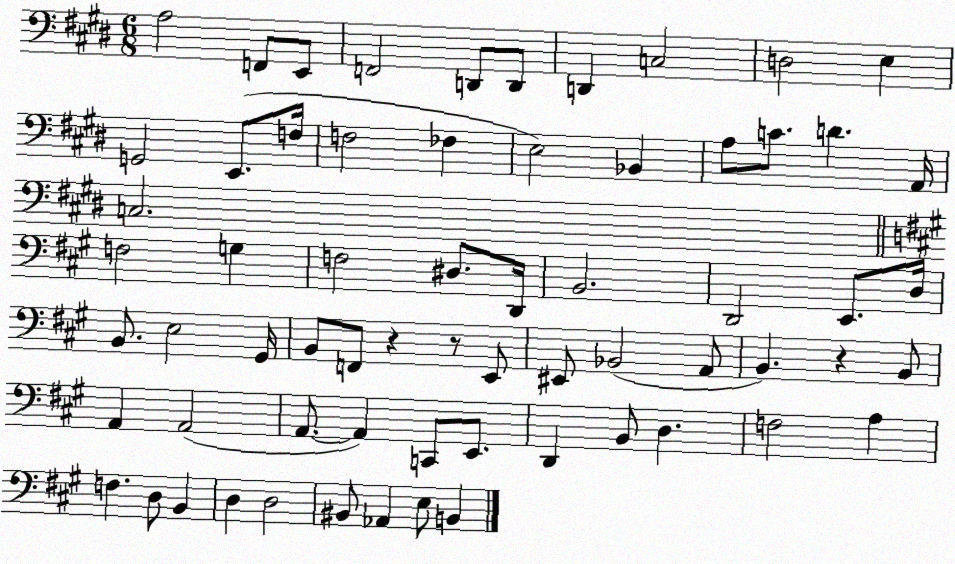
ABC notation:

X:1
T:
M:6/8
L:1/8
K:E clef=bass
A,4 =F,, E,, | =F,,4 =D,, =D,, | =D,,2 =C,4 | =D,4 E,2 |
=G,,4 (E,,3/2 =F,/2 | =F,4 _F,2 | E,4) _B,,2 | A, =C3/2 =D3 A,,/2 |
=C,6 ||
K:A clef=bass
=F,4 =G,2 | =F,4 ^D,3/2 =D,,/2 | B,,6 | D,,4 E,,3/2 D,/2 |
B,,3/2 E,4 G,,/2 | B,, =F,, z2 z E,, | ^E,, (_B,,4 A,, | B,,3) z2 B,, |
A,,2 (A,,4 | A,,3/2- A,,2) =C,, E,,3/2 | D,,2 B,, D,3 | =F,4 A,2 |
=F,3 D, B,,2 | D,2 D,4 | ^B,, _A,,2 E, =B,,2 |]